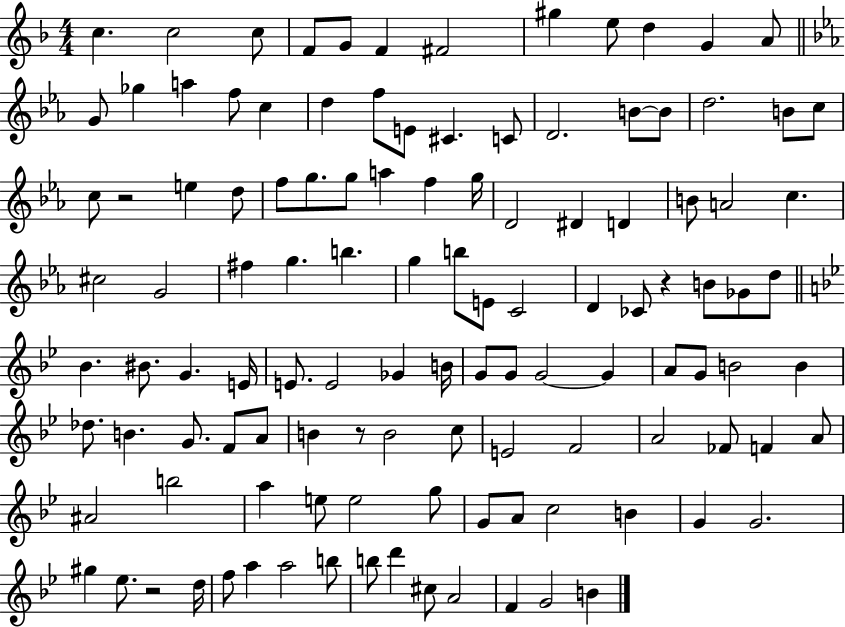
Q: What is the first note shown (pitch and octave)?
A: C5